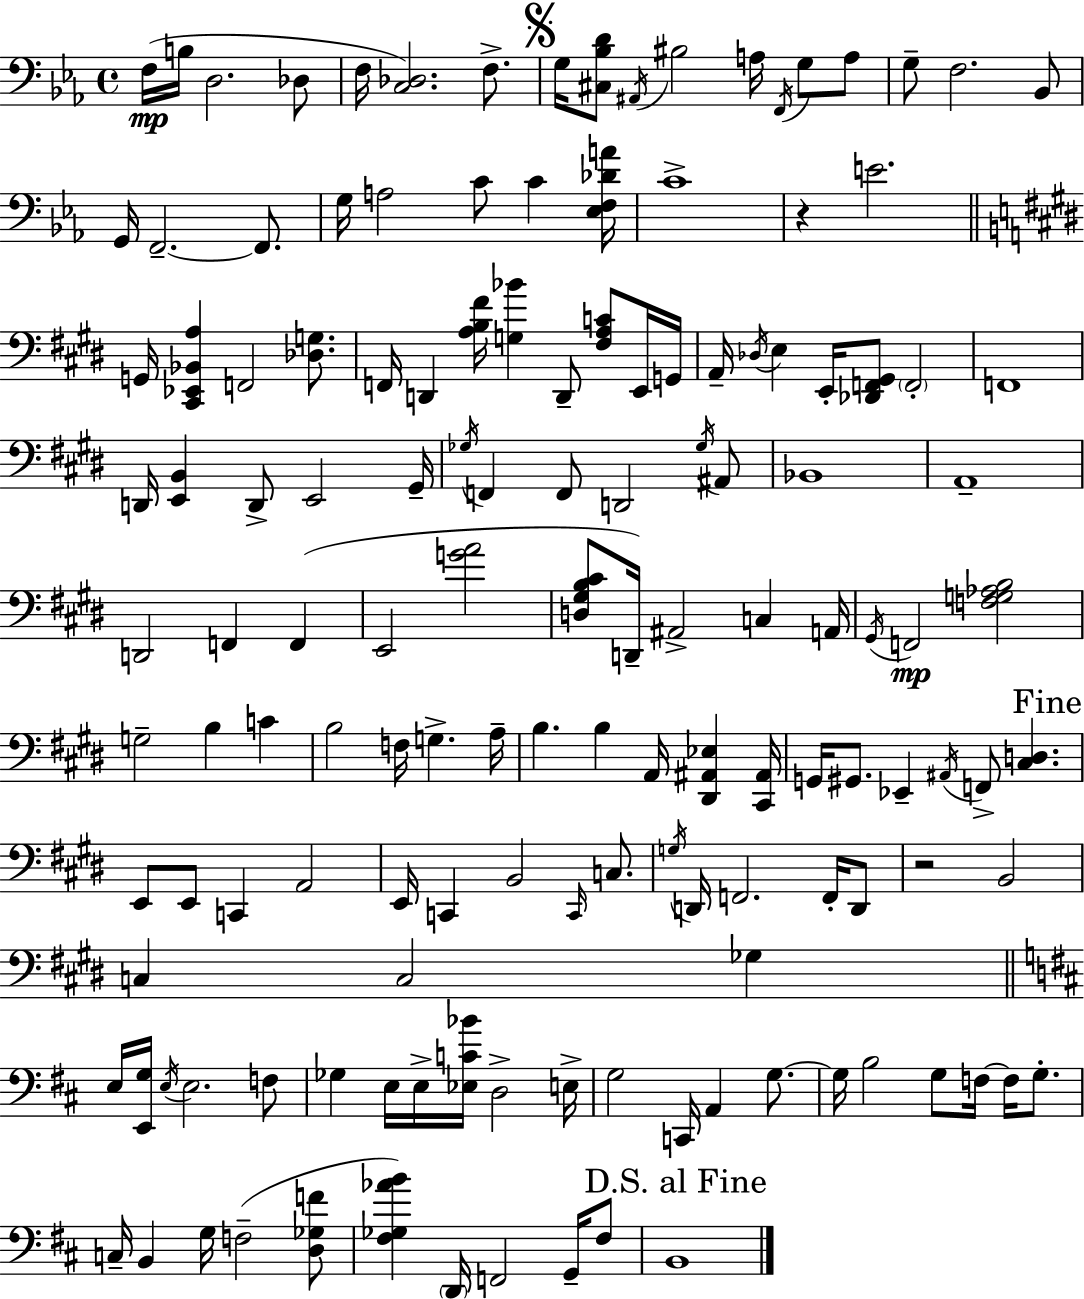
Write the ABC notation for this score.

X:1
T:
M:C
L:1/8
K:Eb clef=bass
(!mp!F,/2 =B,/2 D,6 _D, | F,/2 [C,_D,]6) !accent!F,3/2 !segno!| G,/2 [^C,B,D] {/^A,,/2} ^B,4 =A,/2 {/F,,/2} G, =A, | !tenuto!G, F,6 B,, |
G,,/2 !tenuto!F,,6- F,,3/2 | G,/2 =A,4 C C2 [E,F,_D=A]/2 | !accent!C8 | z2 =E6 ||
K:E clef=bass
=G,,/2 [C,,_E,,_B,,A,]2 =F,,4 [_D,=G,]3/2 | =F,,/2 =D,,2 [A,B,^F]/2 [=G,_B]2 !tenuto!=D,, [^F,A,=C] E,,/2 =G,,/2 | !tenuto!A,,/2 {/_D,/2} E,2 .E,,/2 [_D,,=F,,G,,] .=F,,4 | =F,,8 |
=D,,/2 [E,,B,,]2 !accent!=D,, E,,4 !tenuto!G,,/2 | {/_G,/2} =F,,2 =F,, =D,,4 {/_G,/2} ^A,, | _B,,8 | !tenuto!A,,8 |
=D,,4 =F,,2 (=F,,2 | E,,4 [=GA]4 | [=D,G,B,C] !tenuto!=D,,/2) !accent!^A,,4 =C,2 =A,,/2 | {/G,,/2} !mp!=F,,4 [=F,=G,_A,B,]4 |
!tenuto!=G,4 B,2 =C2 | B,4 =F,/2 !accent!=G,3 !tenuto!A,/2 | B,3 B,2 A,,/2 [D,,^A,,_E,]2 [C,,^A,,]/2 | =G,,/2 ^G,,3/2 !tenuto!_E,,2 {/^A,,/2} !accent!=F,, [C,=D,]3 "^Fine"|
E,, E,, =C,,2 A,,4 | E,,/2 =C,,2 B,,4 {=C,,/2} =C,3/2 | {/=G,/2} =D,,/2 =F,,6 .=F,,/2 =D,, | z4 B,,4 |
=C,2 =C,4 _G,2 ||
K:Bm clef=bass
E,/2 [E,,G,]/2 {/E,/2} E,6 =F, | _G,2 E,/2 !accent!E,/2 [_E,=C_B]/2 !accent!D,4 !accent!=E,/2 | G,4 =C,,/2 A,,2 G,3/2- | G,/2 B,4 G, =F,/2- =F,/2 .G,3/2 |
!tenuto!=C,/2 B,,2 G,/2 (!tenuto!=F,4 [D,_G,=F] | [F,_G,_AB]2) D,,/2 =F,,4 !tenuto!=G,,/2 ^F, | B,,8 "^D.S. al Fine"|]